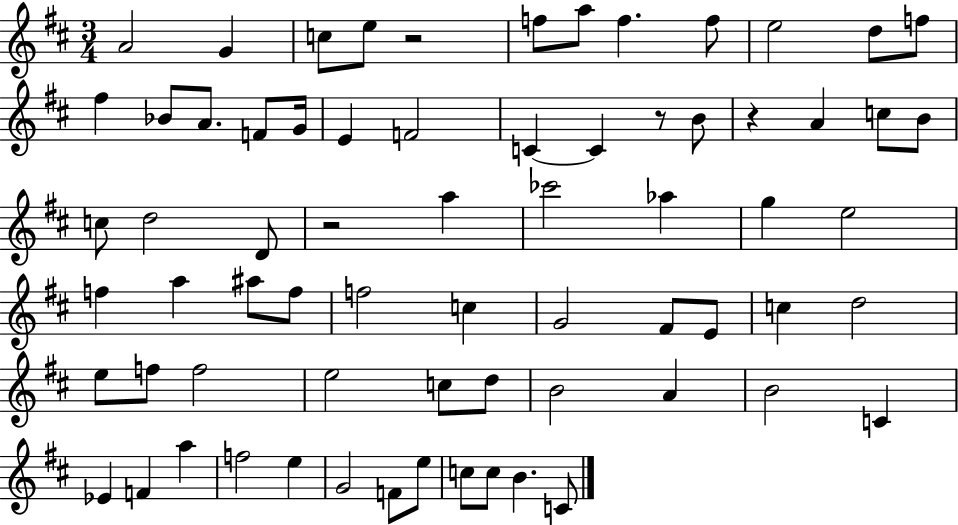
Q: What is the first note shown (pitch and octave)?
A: A4